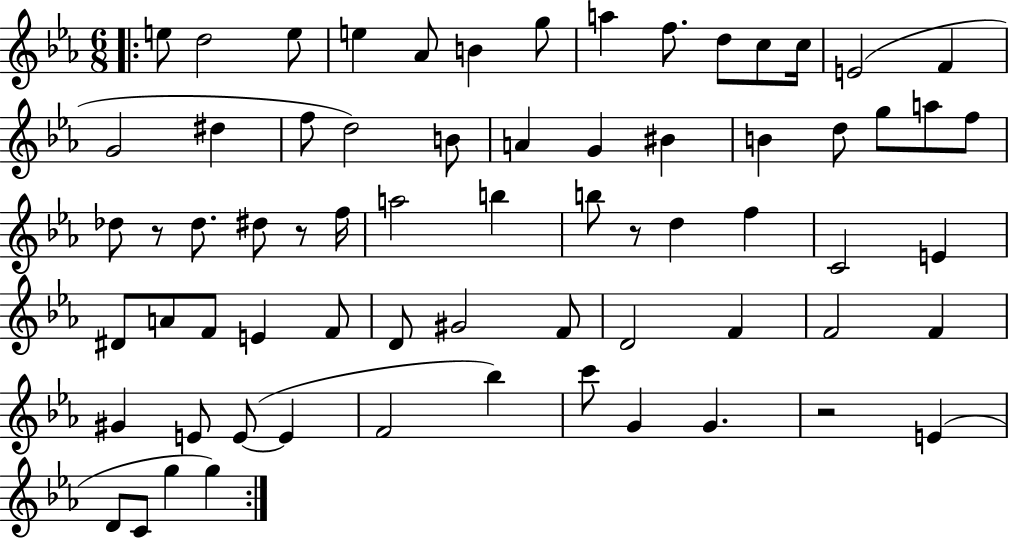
{
  \clef treble
  \numericTimeSignature
  \time 6/8
  \key ees \major
  \repeat volta 2 { \bar ".|:" e''8 d''2 e''8 | e''4 aes'8 b'4 g''8 | a''4 f''8. d''8 c''8 c''16 | e'2( f'4 | \break g'2 dis''4 | f''8 d''2) b'8 | a'4 g'4 bis'4 | b'4 d''8 g''8 a''8 f''8 | \break des''8 r8 des''8. dis''8 r8 f''16 | a''2 b''4 | b''8 r8 d''4 f''4 | c'2 e'4 | \break dis'8 a'8 f'8 e'4 f'8 | d'8 gis'2 f'8 | d'2 f'4 | f'2 f'4 | \break gis'4 e'8 e'8~( e'4 | f'2 bes''4) | c'''8 g'4 g'4. | r2 e'4( | \break d'8 c'8 g''4 g''4) | }
}